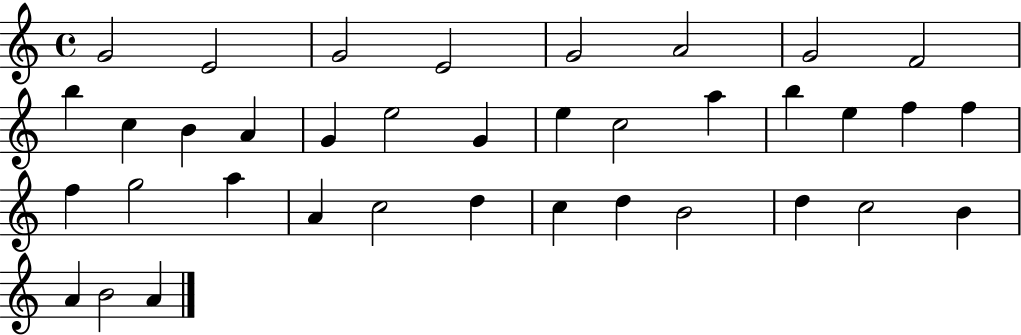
{
  \clef treble
  \time 4/4
  \defaultTimeSignature
  \key c \major
  g'2 e'2 | g'2 e'2 | g'2 a'2 | g'2 f'2 | \break b''4 c''4 b'4 a'4 | g'4 e''2 g'4 | e''4 c''2 a''4 | b''4 e''4 f''4 f''4 | \break f''4 g''2 a''4 | a'4 c''2 d''4 | c''4 d''4 b'2 | d''4 c''2 b'4 | \break a'4 b'2 a'4 | \bar "|."
}